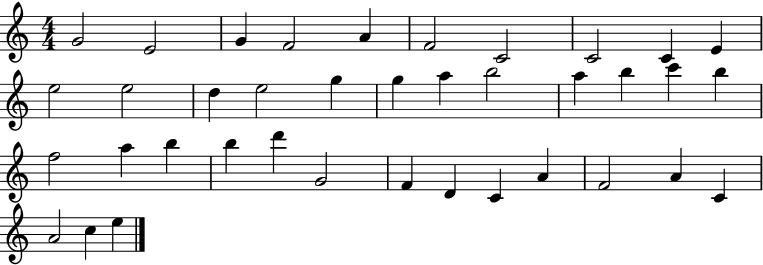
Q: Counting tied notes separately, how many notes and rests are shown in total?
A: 38